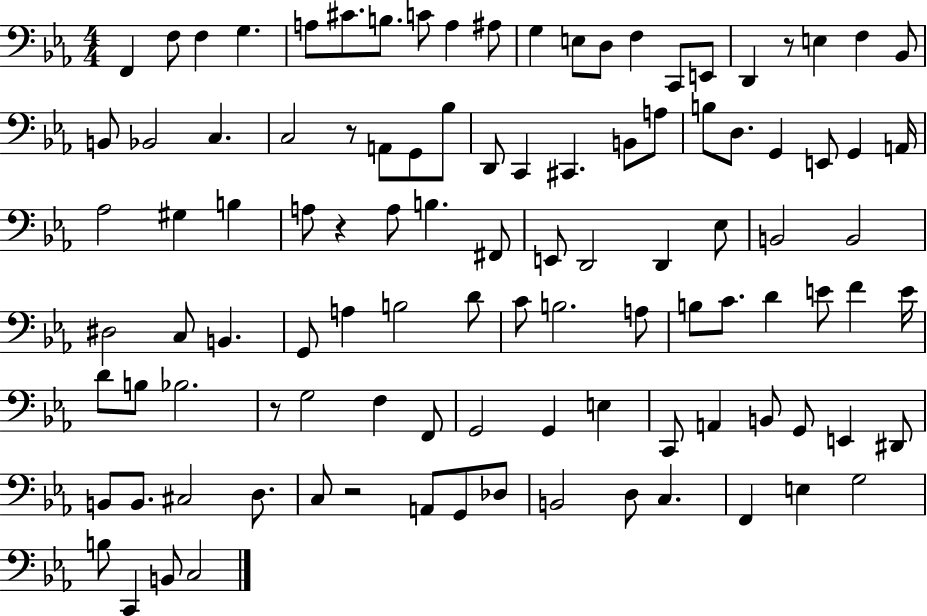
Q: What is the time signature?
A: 4/4